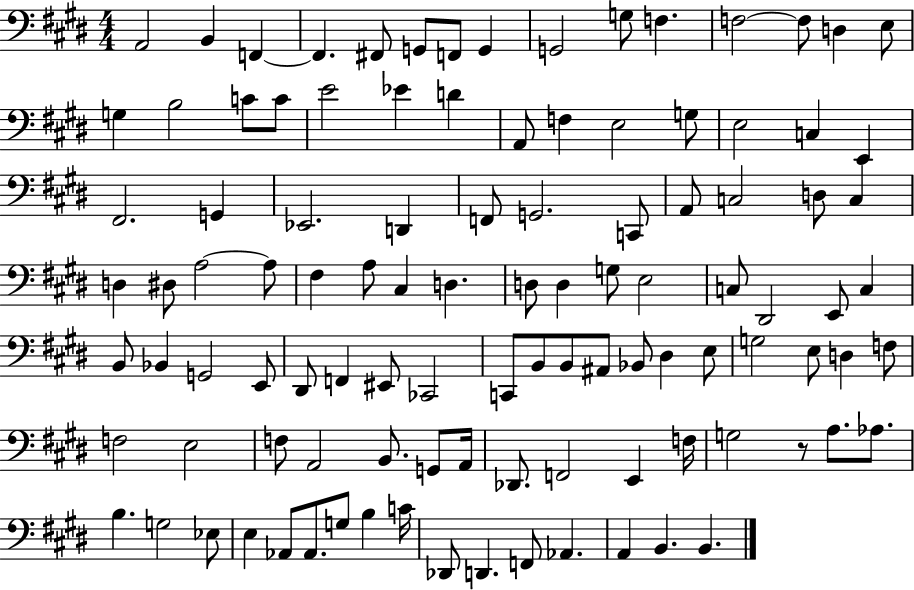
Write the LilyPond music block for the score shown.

{
  \clef bass
  \numericTimeSignature
  \time 4/4
  \key e \major
  a,2 b,4 f,4~ | f,4. fis,8 g,8 f,8 g,4 | g,2 g8 f4. | f2~ f8 d4 e8 | \break g4 b2 c'8 c'8 | e'2 ees'4 d'4 | a,8 f4 e2 g8 | e2 c4 e,4 | \break fis,2. g,4 | ees,2. d,4 | f,8 g,2. c,8 | a,8 c2 d8 c4 | \break d4 dis8 a2~ a8 | fis4 a8 cis4 d4. | d8 d4 g8 e2 | c8 dis,2 e,8 c4 | \break b,8 bes,4 g,2 e,8 | dis,8 f,4 eis,8 ces,2 | c,8 b,8 b,8 ais,8 bes,8 dis4 e8 | g2 e8 d4 f8 | \break f2 e2 | f8 a,2 b,8. g,8 a,16 | des,8. f,2 e,4 f16 | g2 r8 a8. aes8. | \break b4. g2 ees8 | e4 aes,8 aes,8. g8 b4 c'16 | des,8 d,4. f,8 aes,4. | a,4 b,4. b,4. | \break \bar "|."
}